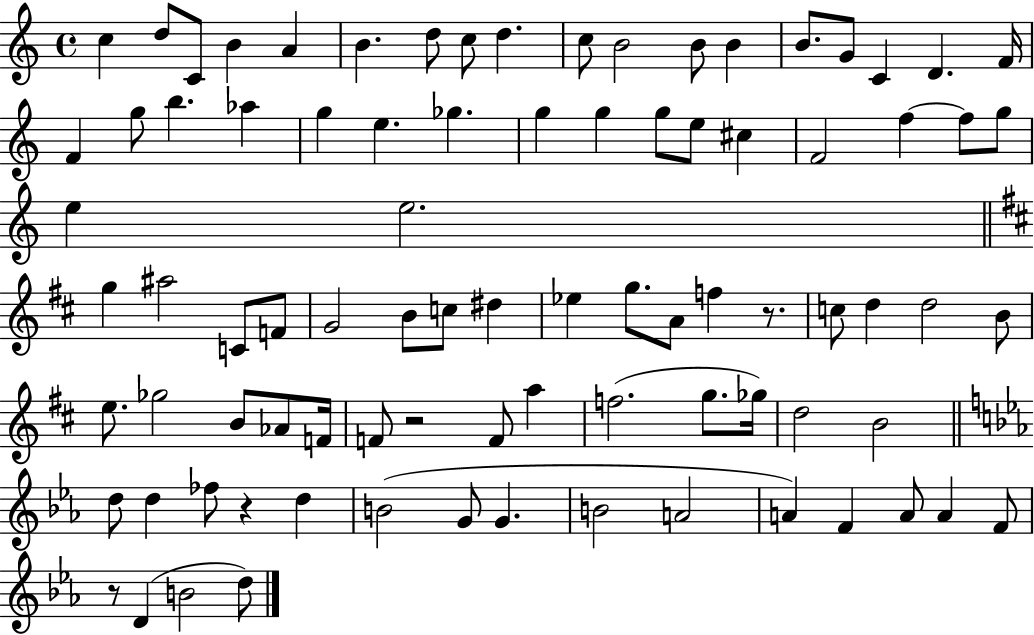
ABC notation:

X:1
T:
M:C
L:1/8
K:C
c2 d C B2 A2 | B3 d c d3 | c B4 B B2 | B3/2 G C2 D3 F/2 |
F2 g b3 _a2 | g2 e3 _g3 | g2 g2 g e ^c2 | F4 f2- f g |
e2 e6 ||
K:D
g2 ^a4 =C =F | G4 B =c ^d2 | _e2 g3/2 A =f2 z3/2 | =c d2 d4 B |
e3/2 _g4 B _A =F/2 | =F z4 =F a2 | (=f6 g3/2 _g/2) | d4 B4 ||
K:Eb
d d2 _f z2 d2 | (=B4 G G3 | =B4 =A4 | =A2) F2 =A =A2 F |
z (D2 =B4 d) |]